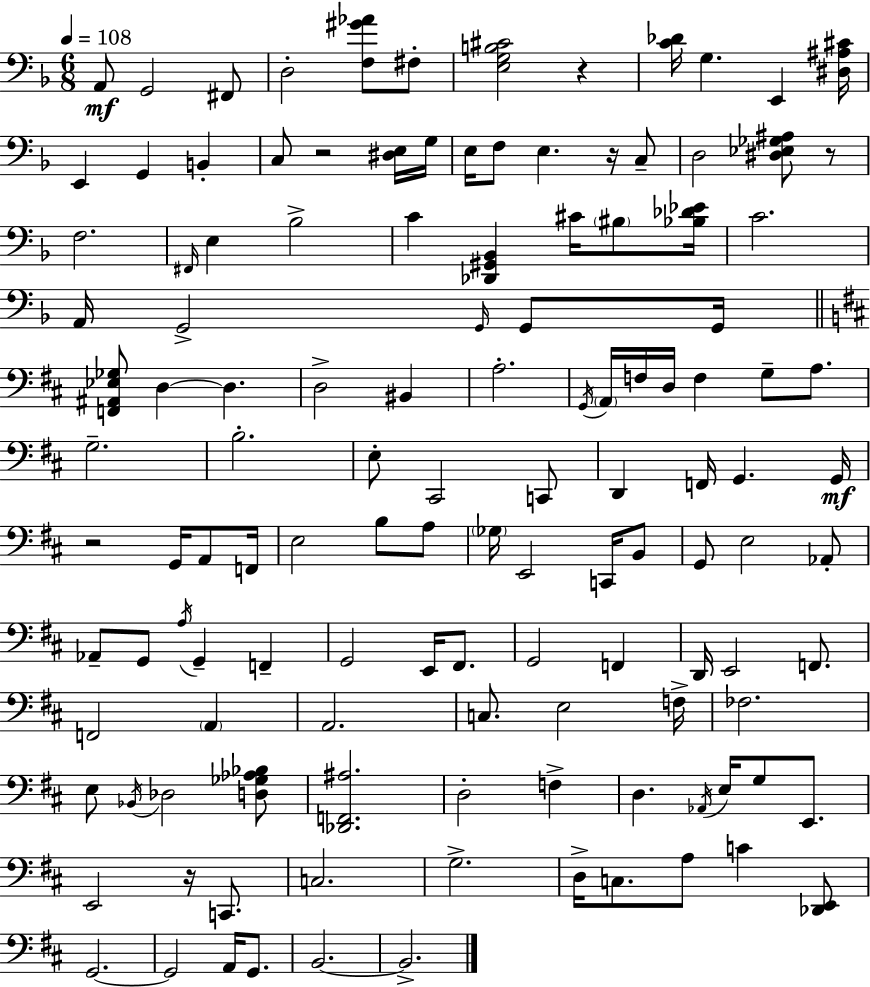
X:1
T:
M:6/8
L:1/8
Q:1/4=108
K:Dm clef=bass
!mf!A,, G,,4 ^F,, | .D,4 [F,^G_A] .^F, | [E,G,=B,^C]4 z2 | [C_D]/2 G,3 E,,2 [^D,^A,^C]/2 |
E,,2 G,,2 .=B,,2 | C, z4 [^D,E,]/2 G,/2 | E,/2 F, E,3 z/2 !tenuto!C, | D,4 [^D,_E,_G,^A,] z |
F,6 | {^F,,/2} E,2 !accent!B,4 | C2 [_D,,^G,,B,,]2 ^C/2 ^B, [_B,_D_E]/2 | C6 |
A,,/2 !accent!G,,4 {G,,/2} G,, G,,/2 ||
K:D clef=bass
[=F,,^A,,_E,_G,] D,2- D,3 | !accent!D,4 ^B,,2 | .A,6 | {/G,,/2} A,,/2 =F,/2 D,/2 =F,2 !tenuto!G, A,3/2 |
!tenuto!G,6 | .B,6 | .E, C,,4 =C,, | D,,2 =F,,/2 G,,3 !mf!G,,/2 |
z4 G,,/2 A,, =F,,/2 | E,4 B, A, | _G,/2 E,,4 =C,,/2 B,, | G,, E,4 ._A,, |
!tenuto!_A,, G,, {/=A,/2} !tenuto!G,,2 !tenuto!=F,,2 | G,,4 E,,/2 F,,3/2 | G,,4 =F,,2 | D,,/2 E,,4 =F,,3/2 |
=F,,4 A,,2 | A,,6 | =C,3/2 E,4 !accent!=F,/2 | _F,6 |
E, {/_B,,/2} _D,4 [=D,_G,_A,_B,] | [_D,,=F,,^A,]6 | .D,4 !accent!=F,2 | D,3 {/_A,,/2} E,/2 G, E,,3/2 |
E,,4 z/2 =C,,3/2 | =C,6 | !accent!G,6 | !accent!D,/2 =C,3/2 A, =C2 [_D,,E,,] |
G,,6- | G,,4 A,,/2 G,,3/2 | B,,6- | !accent!B,,6 |]